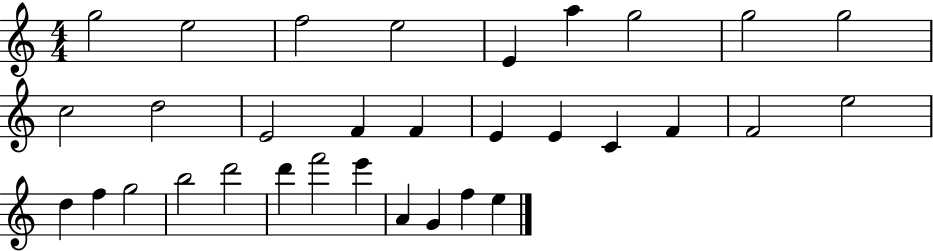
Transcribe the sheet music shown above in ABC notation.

X:1
T:
M:4/4
L:1/8
K:C
g4 e4 | f4 e4 | E2 a2 g4 | g4 g4 |
c4 d4 | E4 F2 F2 | E2 E2 C2 F2 | F4 e4 |
d2 f2 g4 | b4 d'4 | d'2 f'4 e'2 | A2 G2 f2 e2 |]